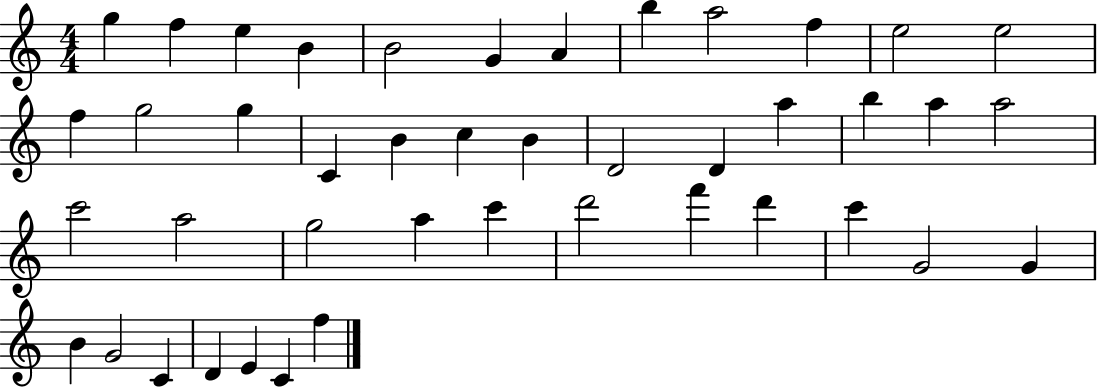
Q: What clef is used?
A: treble